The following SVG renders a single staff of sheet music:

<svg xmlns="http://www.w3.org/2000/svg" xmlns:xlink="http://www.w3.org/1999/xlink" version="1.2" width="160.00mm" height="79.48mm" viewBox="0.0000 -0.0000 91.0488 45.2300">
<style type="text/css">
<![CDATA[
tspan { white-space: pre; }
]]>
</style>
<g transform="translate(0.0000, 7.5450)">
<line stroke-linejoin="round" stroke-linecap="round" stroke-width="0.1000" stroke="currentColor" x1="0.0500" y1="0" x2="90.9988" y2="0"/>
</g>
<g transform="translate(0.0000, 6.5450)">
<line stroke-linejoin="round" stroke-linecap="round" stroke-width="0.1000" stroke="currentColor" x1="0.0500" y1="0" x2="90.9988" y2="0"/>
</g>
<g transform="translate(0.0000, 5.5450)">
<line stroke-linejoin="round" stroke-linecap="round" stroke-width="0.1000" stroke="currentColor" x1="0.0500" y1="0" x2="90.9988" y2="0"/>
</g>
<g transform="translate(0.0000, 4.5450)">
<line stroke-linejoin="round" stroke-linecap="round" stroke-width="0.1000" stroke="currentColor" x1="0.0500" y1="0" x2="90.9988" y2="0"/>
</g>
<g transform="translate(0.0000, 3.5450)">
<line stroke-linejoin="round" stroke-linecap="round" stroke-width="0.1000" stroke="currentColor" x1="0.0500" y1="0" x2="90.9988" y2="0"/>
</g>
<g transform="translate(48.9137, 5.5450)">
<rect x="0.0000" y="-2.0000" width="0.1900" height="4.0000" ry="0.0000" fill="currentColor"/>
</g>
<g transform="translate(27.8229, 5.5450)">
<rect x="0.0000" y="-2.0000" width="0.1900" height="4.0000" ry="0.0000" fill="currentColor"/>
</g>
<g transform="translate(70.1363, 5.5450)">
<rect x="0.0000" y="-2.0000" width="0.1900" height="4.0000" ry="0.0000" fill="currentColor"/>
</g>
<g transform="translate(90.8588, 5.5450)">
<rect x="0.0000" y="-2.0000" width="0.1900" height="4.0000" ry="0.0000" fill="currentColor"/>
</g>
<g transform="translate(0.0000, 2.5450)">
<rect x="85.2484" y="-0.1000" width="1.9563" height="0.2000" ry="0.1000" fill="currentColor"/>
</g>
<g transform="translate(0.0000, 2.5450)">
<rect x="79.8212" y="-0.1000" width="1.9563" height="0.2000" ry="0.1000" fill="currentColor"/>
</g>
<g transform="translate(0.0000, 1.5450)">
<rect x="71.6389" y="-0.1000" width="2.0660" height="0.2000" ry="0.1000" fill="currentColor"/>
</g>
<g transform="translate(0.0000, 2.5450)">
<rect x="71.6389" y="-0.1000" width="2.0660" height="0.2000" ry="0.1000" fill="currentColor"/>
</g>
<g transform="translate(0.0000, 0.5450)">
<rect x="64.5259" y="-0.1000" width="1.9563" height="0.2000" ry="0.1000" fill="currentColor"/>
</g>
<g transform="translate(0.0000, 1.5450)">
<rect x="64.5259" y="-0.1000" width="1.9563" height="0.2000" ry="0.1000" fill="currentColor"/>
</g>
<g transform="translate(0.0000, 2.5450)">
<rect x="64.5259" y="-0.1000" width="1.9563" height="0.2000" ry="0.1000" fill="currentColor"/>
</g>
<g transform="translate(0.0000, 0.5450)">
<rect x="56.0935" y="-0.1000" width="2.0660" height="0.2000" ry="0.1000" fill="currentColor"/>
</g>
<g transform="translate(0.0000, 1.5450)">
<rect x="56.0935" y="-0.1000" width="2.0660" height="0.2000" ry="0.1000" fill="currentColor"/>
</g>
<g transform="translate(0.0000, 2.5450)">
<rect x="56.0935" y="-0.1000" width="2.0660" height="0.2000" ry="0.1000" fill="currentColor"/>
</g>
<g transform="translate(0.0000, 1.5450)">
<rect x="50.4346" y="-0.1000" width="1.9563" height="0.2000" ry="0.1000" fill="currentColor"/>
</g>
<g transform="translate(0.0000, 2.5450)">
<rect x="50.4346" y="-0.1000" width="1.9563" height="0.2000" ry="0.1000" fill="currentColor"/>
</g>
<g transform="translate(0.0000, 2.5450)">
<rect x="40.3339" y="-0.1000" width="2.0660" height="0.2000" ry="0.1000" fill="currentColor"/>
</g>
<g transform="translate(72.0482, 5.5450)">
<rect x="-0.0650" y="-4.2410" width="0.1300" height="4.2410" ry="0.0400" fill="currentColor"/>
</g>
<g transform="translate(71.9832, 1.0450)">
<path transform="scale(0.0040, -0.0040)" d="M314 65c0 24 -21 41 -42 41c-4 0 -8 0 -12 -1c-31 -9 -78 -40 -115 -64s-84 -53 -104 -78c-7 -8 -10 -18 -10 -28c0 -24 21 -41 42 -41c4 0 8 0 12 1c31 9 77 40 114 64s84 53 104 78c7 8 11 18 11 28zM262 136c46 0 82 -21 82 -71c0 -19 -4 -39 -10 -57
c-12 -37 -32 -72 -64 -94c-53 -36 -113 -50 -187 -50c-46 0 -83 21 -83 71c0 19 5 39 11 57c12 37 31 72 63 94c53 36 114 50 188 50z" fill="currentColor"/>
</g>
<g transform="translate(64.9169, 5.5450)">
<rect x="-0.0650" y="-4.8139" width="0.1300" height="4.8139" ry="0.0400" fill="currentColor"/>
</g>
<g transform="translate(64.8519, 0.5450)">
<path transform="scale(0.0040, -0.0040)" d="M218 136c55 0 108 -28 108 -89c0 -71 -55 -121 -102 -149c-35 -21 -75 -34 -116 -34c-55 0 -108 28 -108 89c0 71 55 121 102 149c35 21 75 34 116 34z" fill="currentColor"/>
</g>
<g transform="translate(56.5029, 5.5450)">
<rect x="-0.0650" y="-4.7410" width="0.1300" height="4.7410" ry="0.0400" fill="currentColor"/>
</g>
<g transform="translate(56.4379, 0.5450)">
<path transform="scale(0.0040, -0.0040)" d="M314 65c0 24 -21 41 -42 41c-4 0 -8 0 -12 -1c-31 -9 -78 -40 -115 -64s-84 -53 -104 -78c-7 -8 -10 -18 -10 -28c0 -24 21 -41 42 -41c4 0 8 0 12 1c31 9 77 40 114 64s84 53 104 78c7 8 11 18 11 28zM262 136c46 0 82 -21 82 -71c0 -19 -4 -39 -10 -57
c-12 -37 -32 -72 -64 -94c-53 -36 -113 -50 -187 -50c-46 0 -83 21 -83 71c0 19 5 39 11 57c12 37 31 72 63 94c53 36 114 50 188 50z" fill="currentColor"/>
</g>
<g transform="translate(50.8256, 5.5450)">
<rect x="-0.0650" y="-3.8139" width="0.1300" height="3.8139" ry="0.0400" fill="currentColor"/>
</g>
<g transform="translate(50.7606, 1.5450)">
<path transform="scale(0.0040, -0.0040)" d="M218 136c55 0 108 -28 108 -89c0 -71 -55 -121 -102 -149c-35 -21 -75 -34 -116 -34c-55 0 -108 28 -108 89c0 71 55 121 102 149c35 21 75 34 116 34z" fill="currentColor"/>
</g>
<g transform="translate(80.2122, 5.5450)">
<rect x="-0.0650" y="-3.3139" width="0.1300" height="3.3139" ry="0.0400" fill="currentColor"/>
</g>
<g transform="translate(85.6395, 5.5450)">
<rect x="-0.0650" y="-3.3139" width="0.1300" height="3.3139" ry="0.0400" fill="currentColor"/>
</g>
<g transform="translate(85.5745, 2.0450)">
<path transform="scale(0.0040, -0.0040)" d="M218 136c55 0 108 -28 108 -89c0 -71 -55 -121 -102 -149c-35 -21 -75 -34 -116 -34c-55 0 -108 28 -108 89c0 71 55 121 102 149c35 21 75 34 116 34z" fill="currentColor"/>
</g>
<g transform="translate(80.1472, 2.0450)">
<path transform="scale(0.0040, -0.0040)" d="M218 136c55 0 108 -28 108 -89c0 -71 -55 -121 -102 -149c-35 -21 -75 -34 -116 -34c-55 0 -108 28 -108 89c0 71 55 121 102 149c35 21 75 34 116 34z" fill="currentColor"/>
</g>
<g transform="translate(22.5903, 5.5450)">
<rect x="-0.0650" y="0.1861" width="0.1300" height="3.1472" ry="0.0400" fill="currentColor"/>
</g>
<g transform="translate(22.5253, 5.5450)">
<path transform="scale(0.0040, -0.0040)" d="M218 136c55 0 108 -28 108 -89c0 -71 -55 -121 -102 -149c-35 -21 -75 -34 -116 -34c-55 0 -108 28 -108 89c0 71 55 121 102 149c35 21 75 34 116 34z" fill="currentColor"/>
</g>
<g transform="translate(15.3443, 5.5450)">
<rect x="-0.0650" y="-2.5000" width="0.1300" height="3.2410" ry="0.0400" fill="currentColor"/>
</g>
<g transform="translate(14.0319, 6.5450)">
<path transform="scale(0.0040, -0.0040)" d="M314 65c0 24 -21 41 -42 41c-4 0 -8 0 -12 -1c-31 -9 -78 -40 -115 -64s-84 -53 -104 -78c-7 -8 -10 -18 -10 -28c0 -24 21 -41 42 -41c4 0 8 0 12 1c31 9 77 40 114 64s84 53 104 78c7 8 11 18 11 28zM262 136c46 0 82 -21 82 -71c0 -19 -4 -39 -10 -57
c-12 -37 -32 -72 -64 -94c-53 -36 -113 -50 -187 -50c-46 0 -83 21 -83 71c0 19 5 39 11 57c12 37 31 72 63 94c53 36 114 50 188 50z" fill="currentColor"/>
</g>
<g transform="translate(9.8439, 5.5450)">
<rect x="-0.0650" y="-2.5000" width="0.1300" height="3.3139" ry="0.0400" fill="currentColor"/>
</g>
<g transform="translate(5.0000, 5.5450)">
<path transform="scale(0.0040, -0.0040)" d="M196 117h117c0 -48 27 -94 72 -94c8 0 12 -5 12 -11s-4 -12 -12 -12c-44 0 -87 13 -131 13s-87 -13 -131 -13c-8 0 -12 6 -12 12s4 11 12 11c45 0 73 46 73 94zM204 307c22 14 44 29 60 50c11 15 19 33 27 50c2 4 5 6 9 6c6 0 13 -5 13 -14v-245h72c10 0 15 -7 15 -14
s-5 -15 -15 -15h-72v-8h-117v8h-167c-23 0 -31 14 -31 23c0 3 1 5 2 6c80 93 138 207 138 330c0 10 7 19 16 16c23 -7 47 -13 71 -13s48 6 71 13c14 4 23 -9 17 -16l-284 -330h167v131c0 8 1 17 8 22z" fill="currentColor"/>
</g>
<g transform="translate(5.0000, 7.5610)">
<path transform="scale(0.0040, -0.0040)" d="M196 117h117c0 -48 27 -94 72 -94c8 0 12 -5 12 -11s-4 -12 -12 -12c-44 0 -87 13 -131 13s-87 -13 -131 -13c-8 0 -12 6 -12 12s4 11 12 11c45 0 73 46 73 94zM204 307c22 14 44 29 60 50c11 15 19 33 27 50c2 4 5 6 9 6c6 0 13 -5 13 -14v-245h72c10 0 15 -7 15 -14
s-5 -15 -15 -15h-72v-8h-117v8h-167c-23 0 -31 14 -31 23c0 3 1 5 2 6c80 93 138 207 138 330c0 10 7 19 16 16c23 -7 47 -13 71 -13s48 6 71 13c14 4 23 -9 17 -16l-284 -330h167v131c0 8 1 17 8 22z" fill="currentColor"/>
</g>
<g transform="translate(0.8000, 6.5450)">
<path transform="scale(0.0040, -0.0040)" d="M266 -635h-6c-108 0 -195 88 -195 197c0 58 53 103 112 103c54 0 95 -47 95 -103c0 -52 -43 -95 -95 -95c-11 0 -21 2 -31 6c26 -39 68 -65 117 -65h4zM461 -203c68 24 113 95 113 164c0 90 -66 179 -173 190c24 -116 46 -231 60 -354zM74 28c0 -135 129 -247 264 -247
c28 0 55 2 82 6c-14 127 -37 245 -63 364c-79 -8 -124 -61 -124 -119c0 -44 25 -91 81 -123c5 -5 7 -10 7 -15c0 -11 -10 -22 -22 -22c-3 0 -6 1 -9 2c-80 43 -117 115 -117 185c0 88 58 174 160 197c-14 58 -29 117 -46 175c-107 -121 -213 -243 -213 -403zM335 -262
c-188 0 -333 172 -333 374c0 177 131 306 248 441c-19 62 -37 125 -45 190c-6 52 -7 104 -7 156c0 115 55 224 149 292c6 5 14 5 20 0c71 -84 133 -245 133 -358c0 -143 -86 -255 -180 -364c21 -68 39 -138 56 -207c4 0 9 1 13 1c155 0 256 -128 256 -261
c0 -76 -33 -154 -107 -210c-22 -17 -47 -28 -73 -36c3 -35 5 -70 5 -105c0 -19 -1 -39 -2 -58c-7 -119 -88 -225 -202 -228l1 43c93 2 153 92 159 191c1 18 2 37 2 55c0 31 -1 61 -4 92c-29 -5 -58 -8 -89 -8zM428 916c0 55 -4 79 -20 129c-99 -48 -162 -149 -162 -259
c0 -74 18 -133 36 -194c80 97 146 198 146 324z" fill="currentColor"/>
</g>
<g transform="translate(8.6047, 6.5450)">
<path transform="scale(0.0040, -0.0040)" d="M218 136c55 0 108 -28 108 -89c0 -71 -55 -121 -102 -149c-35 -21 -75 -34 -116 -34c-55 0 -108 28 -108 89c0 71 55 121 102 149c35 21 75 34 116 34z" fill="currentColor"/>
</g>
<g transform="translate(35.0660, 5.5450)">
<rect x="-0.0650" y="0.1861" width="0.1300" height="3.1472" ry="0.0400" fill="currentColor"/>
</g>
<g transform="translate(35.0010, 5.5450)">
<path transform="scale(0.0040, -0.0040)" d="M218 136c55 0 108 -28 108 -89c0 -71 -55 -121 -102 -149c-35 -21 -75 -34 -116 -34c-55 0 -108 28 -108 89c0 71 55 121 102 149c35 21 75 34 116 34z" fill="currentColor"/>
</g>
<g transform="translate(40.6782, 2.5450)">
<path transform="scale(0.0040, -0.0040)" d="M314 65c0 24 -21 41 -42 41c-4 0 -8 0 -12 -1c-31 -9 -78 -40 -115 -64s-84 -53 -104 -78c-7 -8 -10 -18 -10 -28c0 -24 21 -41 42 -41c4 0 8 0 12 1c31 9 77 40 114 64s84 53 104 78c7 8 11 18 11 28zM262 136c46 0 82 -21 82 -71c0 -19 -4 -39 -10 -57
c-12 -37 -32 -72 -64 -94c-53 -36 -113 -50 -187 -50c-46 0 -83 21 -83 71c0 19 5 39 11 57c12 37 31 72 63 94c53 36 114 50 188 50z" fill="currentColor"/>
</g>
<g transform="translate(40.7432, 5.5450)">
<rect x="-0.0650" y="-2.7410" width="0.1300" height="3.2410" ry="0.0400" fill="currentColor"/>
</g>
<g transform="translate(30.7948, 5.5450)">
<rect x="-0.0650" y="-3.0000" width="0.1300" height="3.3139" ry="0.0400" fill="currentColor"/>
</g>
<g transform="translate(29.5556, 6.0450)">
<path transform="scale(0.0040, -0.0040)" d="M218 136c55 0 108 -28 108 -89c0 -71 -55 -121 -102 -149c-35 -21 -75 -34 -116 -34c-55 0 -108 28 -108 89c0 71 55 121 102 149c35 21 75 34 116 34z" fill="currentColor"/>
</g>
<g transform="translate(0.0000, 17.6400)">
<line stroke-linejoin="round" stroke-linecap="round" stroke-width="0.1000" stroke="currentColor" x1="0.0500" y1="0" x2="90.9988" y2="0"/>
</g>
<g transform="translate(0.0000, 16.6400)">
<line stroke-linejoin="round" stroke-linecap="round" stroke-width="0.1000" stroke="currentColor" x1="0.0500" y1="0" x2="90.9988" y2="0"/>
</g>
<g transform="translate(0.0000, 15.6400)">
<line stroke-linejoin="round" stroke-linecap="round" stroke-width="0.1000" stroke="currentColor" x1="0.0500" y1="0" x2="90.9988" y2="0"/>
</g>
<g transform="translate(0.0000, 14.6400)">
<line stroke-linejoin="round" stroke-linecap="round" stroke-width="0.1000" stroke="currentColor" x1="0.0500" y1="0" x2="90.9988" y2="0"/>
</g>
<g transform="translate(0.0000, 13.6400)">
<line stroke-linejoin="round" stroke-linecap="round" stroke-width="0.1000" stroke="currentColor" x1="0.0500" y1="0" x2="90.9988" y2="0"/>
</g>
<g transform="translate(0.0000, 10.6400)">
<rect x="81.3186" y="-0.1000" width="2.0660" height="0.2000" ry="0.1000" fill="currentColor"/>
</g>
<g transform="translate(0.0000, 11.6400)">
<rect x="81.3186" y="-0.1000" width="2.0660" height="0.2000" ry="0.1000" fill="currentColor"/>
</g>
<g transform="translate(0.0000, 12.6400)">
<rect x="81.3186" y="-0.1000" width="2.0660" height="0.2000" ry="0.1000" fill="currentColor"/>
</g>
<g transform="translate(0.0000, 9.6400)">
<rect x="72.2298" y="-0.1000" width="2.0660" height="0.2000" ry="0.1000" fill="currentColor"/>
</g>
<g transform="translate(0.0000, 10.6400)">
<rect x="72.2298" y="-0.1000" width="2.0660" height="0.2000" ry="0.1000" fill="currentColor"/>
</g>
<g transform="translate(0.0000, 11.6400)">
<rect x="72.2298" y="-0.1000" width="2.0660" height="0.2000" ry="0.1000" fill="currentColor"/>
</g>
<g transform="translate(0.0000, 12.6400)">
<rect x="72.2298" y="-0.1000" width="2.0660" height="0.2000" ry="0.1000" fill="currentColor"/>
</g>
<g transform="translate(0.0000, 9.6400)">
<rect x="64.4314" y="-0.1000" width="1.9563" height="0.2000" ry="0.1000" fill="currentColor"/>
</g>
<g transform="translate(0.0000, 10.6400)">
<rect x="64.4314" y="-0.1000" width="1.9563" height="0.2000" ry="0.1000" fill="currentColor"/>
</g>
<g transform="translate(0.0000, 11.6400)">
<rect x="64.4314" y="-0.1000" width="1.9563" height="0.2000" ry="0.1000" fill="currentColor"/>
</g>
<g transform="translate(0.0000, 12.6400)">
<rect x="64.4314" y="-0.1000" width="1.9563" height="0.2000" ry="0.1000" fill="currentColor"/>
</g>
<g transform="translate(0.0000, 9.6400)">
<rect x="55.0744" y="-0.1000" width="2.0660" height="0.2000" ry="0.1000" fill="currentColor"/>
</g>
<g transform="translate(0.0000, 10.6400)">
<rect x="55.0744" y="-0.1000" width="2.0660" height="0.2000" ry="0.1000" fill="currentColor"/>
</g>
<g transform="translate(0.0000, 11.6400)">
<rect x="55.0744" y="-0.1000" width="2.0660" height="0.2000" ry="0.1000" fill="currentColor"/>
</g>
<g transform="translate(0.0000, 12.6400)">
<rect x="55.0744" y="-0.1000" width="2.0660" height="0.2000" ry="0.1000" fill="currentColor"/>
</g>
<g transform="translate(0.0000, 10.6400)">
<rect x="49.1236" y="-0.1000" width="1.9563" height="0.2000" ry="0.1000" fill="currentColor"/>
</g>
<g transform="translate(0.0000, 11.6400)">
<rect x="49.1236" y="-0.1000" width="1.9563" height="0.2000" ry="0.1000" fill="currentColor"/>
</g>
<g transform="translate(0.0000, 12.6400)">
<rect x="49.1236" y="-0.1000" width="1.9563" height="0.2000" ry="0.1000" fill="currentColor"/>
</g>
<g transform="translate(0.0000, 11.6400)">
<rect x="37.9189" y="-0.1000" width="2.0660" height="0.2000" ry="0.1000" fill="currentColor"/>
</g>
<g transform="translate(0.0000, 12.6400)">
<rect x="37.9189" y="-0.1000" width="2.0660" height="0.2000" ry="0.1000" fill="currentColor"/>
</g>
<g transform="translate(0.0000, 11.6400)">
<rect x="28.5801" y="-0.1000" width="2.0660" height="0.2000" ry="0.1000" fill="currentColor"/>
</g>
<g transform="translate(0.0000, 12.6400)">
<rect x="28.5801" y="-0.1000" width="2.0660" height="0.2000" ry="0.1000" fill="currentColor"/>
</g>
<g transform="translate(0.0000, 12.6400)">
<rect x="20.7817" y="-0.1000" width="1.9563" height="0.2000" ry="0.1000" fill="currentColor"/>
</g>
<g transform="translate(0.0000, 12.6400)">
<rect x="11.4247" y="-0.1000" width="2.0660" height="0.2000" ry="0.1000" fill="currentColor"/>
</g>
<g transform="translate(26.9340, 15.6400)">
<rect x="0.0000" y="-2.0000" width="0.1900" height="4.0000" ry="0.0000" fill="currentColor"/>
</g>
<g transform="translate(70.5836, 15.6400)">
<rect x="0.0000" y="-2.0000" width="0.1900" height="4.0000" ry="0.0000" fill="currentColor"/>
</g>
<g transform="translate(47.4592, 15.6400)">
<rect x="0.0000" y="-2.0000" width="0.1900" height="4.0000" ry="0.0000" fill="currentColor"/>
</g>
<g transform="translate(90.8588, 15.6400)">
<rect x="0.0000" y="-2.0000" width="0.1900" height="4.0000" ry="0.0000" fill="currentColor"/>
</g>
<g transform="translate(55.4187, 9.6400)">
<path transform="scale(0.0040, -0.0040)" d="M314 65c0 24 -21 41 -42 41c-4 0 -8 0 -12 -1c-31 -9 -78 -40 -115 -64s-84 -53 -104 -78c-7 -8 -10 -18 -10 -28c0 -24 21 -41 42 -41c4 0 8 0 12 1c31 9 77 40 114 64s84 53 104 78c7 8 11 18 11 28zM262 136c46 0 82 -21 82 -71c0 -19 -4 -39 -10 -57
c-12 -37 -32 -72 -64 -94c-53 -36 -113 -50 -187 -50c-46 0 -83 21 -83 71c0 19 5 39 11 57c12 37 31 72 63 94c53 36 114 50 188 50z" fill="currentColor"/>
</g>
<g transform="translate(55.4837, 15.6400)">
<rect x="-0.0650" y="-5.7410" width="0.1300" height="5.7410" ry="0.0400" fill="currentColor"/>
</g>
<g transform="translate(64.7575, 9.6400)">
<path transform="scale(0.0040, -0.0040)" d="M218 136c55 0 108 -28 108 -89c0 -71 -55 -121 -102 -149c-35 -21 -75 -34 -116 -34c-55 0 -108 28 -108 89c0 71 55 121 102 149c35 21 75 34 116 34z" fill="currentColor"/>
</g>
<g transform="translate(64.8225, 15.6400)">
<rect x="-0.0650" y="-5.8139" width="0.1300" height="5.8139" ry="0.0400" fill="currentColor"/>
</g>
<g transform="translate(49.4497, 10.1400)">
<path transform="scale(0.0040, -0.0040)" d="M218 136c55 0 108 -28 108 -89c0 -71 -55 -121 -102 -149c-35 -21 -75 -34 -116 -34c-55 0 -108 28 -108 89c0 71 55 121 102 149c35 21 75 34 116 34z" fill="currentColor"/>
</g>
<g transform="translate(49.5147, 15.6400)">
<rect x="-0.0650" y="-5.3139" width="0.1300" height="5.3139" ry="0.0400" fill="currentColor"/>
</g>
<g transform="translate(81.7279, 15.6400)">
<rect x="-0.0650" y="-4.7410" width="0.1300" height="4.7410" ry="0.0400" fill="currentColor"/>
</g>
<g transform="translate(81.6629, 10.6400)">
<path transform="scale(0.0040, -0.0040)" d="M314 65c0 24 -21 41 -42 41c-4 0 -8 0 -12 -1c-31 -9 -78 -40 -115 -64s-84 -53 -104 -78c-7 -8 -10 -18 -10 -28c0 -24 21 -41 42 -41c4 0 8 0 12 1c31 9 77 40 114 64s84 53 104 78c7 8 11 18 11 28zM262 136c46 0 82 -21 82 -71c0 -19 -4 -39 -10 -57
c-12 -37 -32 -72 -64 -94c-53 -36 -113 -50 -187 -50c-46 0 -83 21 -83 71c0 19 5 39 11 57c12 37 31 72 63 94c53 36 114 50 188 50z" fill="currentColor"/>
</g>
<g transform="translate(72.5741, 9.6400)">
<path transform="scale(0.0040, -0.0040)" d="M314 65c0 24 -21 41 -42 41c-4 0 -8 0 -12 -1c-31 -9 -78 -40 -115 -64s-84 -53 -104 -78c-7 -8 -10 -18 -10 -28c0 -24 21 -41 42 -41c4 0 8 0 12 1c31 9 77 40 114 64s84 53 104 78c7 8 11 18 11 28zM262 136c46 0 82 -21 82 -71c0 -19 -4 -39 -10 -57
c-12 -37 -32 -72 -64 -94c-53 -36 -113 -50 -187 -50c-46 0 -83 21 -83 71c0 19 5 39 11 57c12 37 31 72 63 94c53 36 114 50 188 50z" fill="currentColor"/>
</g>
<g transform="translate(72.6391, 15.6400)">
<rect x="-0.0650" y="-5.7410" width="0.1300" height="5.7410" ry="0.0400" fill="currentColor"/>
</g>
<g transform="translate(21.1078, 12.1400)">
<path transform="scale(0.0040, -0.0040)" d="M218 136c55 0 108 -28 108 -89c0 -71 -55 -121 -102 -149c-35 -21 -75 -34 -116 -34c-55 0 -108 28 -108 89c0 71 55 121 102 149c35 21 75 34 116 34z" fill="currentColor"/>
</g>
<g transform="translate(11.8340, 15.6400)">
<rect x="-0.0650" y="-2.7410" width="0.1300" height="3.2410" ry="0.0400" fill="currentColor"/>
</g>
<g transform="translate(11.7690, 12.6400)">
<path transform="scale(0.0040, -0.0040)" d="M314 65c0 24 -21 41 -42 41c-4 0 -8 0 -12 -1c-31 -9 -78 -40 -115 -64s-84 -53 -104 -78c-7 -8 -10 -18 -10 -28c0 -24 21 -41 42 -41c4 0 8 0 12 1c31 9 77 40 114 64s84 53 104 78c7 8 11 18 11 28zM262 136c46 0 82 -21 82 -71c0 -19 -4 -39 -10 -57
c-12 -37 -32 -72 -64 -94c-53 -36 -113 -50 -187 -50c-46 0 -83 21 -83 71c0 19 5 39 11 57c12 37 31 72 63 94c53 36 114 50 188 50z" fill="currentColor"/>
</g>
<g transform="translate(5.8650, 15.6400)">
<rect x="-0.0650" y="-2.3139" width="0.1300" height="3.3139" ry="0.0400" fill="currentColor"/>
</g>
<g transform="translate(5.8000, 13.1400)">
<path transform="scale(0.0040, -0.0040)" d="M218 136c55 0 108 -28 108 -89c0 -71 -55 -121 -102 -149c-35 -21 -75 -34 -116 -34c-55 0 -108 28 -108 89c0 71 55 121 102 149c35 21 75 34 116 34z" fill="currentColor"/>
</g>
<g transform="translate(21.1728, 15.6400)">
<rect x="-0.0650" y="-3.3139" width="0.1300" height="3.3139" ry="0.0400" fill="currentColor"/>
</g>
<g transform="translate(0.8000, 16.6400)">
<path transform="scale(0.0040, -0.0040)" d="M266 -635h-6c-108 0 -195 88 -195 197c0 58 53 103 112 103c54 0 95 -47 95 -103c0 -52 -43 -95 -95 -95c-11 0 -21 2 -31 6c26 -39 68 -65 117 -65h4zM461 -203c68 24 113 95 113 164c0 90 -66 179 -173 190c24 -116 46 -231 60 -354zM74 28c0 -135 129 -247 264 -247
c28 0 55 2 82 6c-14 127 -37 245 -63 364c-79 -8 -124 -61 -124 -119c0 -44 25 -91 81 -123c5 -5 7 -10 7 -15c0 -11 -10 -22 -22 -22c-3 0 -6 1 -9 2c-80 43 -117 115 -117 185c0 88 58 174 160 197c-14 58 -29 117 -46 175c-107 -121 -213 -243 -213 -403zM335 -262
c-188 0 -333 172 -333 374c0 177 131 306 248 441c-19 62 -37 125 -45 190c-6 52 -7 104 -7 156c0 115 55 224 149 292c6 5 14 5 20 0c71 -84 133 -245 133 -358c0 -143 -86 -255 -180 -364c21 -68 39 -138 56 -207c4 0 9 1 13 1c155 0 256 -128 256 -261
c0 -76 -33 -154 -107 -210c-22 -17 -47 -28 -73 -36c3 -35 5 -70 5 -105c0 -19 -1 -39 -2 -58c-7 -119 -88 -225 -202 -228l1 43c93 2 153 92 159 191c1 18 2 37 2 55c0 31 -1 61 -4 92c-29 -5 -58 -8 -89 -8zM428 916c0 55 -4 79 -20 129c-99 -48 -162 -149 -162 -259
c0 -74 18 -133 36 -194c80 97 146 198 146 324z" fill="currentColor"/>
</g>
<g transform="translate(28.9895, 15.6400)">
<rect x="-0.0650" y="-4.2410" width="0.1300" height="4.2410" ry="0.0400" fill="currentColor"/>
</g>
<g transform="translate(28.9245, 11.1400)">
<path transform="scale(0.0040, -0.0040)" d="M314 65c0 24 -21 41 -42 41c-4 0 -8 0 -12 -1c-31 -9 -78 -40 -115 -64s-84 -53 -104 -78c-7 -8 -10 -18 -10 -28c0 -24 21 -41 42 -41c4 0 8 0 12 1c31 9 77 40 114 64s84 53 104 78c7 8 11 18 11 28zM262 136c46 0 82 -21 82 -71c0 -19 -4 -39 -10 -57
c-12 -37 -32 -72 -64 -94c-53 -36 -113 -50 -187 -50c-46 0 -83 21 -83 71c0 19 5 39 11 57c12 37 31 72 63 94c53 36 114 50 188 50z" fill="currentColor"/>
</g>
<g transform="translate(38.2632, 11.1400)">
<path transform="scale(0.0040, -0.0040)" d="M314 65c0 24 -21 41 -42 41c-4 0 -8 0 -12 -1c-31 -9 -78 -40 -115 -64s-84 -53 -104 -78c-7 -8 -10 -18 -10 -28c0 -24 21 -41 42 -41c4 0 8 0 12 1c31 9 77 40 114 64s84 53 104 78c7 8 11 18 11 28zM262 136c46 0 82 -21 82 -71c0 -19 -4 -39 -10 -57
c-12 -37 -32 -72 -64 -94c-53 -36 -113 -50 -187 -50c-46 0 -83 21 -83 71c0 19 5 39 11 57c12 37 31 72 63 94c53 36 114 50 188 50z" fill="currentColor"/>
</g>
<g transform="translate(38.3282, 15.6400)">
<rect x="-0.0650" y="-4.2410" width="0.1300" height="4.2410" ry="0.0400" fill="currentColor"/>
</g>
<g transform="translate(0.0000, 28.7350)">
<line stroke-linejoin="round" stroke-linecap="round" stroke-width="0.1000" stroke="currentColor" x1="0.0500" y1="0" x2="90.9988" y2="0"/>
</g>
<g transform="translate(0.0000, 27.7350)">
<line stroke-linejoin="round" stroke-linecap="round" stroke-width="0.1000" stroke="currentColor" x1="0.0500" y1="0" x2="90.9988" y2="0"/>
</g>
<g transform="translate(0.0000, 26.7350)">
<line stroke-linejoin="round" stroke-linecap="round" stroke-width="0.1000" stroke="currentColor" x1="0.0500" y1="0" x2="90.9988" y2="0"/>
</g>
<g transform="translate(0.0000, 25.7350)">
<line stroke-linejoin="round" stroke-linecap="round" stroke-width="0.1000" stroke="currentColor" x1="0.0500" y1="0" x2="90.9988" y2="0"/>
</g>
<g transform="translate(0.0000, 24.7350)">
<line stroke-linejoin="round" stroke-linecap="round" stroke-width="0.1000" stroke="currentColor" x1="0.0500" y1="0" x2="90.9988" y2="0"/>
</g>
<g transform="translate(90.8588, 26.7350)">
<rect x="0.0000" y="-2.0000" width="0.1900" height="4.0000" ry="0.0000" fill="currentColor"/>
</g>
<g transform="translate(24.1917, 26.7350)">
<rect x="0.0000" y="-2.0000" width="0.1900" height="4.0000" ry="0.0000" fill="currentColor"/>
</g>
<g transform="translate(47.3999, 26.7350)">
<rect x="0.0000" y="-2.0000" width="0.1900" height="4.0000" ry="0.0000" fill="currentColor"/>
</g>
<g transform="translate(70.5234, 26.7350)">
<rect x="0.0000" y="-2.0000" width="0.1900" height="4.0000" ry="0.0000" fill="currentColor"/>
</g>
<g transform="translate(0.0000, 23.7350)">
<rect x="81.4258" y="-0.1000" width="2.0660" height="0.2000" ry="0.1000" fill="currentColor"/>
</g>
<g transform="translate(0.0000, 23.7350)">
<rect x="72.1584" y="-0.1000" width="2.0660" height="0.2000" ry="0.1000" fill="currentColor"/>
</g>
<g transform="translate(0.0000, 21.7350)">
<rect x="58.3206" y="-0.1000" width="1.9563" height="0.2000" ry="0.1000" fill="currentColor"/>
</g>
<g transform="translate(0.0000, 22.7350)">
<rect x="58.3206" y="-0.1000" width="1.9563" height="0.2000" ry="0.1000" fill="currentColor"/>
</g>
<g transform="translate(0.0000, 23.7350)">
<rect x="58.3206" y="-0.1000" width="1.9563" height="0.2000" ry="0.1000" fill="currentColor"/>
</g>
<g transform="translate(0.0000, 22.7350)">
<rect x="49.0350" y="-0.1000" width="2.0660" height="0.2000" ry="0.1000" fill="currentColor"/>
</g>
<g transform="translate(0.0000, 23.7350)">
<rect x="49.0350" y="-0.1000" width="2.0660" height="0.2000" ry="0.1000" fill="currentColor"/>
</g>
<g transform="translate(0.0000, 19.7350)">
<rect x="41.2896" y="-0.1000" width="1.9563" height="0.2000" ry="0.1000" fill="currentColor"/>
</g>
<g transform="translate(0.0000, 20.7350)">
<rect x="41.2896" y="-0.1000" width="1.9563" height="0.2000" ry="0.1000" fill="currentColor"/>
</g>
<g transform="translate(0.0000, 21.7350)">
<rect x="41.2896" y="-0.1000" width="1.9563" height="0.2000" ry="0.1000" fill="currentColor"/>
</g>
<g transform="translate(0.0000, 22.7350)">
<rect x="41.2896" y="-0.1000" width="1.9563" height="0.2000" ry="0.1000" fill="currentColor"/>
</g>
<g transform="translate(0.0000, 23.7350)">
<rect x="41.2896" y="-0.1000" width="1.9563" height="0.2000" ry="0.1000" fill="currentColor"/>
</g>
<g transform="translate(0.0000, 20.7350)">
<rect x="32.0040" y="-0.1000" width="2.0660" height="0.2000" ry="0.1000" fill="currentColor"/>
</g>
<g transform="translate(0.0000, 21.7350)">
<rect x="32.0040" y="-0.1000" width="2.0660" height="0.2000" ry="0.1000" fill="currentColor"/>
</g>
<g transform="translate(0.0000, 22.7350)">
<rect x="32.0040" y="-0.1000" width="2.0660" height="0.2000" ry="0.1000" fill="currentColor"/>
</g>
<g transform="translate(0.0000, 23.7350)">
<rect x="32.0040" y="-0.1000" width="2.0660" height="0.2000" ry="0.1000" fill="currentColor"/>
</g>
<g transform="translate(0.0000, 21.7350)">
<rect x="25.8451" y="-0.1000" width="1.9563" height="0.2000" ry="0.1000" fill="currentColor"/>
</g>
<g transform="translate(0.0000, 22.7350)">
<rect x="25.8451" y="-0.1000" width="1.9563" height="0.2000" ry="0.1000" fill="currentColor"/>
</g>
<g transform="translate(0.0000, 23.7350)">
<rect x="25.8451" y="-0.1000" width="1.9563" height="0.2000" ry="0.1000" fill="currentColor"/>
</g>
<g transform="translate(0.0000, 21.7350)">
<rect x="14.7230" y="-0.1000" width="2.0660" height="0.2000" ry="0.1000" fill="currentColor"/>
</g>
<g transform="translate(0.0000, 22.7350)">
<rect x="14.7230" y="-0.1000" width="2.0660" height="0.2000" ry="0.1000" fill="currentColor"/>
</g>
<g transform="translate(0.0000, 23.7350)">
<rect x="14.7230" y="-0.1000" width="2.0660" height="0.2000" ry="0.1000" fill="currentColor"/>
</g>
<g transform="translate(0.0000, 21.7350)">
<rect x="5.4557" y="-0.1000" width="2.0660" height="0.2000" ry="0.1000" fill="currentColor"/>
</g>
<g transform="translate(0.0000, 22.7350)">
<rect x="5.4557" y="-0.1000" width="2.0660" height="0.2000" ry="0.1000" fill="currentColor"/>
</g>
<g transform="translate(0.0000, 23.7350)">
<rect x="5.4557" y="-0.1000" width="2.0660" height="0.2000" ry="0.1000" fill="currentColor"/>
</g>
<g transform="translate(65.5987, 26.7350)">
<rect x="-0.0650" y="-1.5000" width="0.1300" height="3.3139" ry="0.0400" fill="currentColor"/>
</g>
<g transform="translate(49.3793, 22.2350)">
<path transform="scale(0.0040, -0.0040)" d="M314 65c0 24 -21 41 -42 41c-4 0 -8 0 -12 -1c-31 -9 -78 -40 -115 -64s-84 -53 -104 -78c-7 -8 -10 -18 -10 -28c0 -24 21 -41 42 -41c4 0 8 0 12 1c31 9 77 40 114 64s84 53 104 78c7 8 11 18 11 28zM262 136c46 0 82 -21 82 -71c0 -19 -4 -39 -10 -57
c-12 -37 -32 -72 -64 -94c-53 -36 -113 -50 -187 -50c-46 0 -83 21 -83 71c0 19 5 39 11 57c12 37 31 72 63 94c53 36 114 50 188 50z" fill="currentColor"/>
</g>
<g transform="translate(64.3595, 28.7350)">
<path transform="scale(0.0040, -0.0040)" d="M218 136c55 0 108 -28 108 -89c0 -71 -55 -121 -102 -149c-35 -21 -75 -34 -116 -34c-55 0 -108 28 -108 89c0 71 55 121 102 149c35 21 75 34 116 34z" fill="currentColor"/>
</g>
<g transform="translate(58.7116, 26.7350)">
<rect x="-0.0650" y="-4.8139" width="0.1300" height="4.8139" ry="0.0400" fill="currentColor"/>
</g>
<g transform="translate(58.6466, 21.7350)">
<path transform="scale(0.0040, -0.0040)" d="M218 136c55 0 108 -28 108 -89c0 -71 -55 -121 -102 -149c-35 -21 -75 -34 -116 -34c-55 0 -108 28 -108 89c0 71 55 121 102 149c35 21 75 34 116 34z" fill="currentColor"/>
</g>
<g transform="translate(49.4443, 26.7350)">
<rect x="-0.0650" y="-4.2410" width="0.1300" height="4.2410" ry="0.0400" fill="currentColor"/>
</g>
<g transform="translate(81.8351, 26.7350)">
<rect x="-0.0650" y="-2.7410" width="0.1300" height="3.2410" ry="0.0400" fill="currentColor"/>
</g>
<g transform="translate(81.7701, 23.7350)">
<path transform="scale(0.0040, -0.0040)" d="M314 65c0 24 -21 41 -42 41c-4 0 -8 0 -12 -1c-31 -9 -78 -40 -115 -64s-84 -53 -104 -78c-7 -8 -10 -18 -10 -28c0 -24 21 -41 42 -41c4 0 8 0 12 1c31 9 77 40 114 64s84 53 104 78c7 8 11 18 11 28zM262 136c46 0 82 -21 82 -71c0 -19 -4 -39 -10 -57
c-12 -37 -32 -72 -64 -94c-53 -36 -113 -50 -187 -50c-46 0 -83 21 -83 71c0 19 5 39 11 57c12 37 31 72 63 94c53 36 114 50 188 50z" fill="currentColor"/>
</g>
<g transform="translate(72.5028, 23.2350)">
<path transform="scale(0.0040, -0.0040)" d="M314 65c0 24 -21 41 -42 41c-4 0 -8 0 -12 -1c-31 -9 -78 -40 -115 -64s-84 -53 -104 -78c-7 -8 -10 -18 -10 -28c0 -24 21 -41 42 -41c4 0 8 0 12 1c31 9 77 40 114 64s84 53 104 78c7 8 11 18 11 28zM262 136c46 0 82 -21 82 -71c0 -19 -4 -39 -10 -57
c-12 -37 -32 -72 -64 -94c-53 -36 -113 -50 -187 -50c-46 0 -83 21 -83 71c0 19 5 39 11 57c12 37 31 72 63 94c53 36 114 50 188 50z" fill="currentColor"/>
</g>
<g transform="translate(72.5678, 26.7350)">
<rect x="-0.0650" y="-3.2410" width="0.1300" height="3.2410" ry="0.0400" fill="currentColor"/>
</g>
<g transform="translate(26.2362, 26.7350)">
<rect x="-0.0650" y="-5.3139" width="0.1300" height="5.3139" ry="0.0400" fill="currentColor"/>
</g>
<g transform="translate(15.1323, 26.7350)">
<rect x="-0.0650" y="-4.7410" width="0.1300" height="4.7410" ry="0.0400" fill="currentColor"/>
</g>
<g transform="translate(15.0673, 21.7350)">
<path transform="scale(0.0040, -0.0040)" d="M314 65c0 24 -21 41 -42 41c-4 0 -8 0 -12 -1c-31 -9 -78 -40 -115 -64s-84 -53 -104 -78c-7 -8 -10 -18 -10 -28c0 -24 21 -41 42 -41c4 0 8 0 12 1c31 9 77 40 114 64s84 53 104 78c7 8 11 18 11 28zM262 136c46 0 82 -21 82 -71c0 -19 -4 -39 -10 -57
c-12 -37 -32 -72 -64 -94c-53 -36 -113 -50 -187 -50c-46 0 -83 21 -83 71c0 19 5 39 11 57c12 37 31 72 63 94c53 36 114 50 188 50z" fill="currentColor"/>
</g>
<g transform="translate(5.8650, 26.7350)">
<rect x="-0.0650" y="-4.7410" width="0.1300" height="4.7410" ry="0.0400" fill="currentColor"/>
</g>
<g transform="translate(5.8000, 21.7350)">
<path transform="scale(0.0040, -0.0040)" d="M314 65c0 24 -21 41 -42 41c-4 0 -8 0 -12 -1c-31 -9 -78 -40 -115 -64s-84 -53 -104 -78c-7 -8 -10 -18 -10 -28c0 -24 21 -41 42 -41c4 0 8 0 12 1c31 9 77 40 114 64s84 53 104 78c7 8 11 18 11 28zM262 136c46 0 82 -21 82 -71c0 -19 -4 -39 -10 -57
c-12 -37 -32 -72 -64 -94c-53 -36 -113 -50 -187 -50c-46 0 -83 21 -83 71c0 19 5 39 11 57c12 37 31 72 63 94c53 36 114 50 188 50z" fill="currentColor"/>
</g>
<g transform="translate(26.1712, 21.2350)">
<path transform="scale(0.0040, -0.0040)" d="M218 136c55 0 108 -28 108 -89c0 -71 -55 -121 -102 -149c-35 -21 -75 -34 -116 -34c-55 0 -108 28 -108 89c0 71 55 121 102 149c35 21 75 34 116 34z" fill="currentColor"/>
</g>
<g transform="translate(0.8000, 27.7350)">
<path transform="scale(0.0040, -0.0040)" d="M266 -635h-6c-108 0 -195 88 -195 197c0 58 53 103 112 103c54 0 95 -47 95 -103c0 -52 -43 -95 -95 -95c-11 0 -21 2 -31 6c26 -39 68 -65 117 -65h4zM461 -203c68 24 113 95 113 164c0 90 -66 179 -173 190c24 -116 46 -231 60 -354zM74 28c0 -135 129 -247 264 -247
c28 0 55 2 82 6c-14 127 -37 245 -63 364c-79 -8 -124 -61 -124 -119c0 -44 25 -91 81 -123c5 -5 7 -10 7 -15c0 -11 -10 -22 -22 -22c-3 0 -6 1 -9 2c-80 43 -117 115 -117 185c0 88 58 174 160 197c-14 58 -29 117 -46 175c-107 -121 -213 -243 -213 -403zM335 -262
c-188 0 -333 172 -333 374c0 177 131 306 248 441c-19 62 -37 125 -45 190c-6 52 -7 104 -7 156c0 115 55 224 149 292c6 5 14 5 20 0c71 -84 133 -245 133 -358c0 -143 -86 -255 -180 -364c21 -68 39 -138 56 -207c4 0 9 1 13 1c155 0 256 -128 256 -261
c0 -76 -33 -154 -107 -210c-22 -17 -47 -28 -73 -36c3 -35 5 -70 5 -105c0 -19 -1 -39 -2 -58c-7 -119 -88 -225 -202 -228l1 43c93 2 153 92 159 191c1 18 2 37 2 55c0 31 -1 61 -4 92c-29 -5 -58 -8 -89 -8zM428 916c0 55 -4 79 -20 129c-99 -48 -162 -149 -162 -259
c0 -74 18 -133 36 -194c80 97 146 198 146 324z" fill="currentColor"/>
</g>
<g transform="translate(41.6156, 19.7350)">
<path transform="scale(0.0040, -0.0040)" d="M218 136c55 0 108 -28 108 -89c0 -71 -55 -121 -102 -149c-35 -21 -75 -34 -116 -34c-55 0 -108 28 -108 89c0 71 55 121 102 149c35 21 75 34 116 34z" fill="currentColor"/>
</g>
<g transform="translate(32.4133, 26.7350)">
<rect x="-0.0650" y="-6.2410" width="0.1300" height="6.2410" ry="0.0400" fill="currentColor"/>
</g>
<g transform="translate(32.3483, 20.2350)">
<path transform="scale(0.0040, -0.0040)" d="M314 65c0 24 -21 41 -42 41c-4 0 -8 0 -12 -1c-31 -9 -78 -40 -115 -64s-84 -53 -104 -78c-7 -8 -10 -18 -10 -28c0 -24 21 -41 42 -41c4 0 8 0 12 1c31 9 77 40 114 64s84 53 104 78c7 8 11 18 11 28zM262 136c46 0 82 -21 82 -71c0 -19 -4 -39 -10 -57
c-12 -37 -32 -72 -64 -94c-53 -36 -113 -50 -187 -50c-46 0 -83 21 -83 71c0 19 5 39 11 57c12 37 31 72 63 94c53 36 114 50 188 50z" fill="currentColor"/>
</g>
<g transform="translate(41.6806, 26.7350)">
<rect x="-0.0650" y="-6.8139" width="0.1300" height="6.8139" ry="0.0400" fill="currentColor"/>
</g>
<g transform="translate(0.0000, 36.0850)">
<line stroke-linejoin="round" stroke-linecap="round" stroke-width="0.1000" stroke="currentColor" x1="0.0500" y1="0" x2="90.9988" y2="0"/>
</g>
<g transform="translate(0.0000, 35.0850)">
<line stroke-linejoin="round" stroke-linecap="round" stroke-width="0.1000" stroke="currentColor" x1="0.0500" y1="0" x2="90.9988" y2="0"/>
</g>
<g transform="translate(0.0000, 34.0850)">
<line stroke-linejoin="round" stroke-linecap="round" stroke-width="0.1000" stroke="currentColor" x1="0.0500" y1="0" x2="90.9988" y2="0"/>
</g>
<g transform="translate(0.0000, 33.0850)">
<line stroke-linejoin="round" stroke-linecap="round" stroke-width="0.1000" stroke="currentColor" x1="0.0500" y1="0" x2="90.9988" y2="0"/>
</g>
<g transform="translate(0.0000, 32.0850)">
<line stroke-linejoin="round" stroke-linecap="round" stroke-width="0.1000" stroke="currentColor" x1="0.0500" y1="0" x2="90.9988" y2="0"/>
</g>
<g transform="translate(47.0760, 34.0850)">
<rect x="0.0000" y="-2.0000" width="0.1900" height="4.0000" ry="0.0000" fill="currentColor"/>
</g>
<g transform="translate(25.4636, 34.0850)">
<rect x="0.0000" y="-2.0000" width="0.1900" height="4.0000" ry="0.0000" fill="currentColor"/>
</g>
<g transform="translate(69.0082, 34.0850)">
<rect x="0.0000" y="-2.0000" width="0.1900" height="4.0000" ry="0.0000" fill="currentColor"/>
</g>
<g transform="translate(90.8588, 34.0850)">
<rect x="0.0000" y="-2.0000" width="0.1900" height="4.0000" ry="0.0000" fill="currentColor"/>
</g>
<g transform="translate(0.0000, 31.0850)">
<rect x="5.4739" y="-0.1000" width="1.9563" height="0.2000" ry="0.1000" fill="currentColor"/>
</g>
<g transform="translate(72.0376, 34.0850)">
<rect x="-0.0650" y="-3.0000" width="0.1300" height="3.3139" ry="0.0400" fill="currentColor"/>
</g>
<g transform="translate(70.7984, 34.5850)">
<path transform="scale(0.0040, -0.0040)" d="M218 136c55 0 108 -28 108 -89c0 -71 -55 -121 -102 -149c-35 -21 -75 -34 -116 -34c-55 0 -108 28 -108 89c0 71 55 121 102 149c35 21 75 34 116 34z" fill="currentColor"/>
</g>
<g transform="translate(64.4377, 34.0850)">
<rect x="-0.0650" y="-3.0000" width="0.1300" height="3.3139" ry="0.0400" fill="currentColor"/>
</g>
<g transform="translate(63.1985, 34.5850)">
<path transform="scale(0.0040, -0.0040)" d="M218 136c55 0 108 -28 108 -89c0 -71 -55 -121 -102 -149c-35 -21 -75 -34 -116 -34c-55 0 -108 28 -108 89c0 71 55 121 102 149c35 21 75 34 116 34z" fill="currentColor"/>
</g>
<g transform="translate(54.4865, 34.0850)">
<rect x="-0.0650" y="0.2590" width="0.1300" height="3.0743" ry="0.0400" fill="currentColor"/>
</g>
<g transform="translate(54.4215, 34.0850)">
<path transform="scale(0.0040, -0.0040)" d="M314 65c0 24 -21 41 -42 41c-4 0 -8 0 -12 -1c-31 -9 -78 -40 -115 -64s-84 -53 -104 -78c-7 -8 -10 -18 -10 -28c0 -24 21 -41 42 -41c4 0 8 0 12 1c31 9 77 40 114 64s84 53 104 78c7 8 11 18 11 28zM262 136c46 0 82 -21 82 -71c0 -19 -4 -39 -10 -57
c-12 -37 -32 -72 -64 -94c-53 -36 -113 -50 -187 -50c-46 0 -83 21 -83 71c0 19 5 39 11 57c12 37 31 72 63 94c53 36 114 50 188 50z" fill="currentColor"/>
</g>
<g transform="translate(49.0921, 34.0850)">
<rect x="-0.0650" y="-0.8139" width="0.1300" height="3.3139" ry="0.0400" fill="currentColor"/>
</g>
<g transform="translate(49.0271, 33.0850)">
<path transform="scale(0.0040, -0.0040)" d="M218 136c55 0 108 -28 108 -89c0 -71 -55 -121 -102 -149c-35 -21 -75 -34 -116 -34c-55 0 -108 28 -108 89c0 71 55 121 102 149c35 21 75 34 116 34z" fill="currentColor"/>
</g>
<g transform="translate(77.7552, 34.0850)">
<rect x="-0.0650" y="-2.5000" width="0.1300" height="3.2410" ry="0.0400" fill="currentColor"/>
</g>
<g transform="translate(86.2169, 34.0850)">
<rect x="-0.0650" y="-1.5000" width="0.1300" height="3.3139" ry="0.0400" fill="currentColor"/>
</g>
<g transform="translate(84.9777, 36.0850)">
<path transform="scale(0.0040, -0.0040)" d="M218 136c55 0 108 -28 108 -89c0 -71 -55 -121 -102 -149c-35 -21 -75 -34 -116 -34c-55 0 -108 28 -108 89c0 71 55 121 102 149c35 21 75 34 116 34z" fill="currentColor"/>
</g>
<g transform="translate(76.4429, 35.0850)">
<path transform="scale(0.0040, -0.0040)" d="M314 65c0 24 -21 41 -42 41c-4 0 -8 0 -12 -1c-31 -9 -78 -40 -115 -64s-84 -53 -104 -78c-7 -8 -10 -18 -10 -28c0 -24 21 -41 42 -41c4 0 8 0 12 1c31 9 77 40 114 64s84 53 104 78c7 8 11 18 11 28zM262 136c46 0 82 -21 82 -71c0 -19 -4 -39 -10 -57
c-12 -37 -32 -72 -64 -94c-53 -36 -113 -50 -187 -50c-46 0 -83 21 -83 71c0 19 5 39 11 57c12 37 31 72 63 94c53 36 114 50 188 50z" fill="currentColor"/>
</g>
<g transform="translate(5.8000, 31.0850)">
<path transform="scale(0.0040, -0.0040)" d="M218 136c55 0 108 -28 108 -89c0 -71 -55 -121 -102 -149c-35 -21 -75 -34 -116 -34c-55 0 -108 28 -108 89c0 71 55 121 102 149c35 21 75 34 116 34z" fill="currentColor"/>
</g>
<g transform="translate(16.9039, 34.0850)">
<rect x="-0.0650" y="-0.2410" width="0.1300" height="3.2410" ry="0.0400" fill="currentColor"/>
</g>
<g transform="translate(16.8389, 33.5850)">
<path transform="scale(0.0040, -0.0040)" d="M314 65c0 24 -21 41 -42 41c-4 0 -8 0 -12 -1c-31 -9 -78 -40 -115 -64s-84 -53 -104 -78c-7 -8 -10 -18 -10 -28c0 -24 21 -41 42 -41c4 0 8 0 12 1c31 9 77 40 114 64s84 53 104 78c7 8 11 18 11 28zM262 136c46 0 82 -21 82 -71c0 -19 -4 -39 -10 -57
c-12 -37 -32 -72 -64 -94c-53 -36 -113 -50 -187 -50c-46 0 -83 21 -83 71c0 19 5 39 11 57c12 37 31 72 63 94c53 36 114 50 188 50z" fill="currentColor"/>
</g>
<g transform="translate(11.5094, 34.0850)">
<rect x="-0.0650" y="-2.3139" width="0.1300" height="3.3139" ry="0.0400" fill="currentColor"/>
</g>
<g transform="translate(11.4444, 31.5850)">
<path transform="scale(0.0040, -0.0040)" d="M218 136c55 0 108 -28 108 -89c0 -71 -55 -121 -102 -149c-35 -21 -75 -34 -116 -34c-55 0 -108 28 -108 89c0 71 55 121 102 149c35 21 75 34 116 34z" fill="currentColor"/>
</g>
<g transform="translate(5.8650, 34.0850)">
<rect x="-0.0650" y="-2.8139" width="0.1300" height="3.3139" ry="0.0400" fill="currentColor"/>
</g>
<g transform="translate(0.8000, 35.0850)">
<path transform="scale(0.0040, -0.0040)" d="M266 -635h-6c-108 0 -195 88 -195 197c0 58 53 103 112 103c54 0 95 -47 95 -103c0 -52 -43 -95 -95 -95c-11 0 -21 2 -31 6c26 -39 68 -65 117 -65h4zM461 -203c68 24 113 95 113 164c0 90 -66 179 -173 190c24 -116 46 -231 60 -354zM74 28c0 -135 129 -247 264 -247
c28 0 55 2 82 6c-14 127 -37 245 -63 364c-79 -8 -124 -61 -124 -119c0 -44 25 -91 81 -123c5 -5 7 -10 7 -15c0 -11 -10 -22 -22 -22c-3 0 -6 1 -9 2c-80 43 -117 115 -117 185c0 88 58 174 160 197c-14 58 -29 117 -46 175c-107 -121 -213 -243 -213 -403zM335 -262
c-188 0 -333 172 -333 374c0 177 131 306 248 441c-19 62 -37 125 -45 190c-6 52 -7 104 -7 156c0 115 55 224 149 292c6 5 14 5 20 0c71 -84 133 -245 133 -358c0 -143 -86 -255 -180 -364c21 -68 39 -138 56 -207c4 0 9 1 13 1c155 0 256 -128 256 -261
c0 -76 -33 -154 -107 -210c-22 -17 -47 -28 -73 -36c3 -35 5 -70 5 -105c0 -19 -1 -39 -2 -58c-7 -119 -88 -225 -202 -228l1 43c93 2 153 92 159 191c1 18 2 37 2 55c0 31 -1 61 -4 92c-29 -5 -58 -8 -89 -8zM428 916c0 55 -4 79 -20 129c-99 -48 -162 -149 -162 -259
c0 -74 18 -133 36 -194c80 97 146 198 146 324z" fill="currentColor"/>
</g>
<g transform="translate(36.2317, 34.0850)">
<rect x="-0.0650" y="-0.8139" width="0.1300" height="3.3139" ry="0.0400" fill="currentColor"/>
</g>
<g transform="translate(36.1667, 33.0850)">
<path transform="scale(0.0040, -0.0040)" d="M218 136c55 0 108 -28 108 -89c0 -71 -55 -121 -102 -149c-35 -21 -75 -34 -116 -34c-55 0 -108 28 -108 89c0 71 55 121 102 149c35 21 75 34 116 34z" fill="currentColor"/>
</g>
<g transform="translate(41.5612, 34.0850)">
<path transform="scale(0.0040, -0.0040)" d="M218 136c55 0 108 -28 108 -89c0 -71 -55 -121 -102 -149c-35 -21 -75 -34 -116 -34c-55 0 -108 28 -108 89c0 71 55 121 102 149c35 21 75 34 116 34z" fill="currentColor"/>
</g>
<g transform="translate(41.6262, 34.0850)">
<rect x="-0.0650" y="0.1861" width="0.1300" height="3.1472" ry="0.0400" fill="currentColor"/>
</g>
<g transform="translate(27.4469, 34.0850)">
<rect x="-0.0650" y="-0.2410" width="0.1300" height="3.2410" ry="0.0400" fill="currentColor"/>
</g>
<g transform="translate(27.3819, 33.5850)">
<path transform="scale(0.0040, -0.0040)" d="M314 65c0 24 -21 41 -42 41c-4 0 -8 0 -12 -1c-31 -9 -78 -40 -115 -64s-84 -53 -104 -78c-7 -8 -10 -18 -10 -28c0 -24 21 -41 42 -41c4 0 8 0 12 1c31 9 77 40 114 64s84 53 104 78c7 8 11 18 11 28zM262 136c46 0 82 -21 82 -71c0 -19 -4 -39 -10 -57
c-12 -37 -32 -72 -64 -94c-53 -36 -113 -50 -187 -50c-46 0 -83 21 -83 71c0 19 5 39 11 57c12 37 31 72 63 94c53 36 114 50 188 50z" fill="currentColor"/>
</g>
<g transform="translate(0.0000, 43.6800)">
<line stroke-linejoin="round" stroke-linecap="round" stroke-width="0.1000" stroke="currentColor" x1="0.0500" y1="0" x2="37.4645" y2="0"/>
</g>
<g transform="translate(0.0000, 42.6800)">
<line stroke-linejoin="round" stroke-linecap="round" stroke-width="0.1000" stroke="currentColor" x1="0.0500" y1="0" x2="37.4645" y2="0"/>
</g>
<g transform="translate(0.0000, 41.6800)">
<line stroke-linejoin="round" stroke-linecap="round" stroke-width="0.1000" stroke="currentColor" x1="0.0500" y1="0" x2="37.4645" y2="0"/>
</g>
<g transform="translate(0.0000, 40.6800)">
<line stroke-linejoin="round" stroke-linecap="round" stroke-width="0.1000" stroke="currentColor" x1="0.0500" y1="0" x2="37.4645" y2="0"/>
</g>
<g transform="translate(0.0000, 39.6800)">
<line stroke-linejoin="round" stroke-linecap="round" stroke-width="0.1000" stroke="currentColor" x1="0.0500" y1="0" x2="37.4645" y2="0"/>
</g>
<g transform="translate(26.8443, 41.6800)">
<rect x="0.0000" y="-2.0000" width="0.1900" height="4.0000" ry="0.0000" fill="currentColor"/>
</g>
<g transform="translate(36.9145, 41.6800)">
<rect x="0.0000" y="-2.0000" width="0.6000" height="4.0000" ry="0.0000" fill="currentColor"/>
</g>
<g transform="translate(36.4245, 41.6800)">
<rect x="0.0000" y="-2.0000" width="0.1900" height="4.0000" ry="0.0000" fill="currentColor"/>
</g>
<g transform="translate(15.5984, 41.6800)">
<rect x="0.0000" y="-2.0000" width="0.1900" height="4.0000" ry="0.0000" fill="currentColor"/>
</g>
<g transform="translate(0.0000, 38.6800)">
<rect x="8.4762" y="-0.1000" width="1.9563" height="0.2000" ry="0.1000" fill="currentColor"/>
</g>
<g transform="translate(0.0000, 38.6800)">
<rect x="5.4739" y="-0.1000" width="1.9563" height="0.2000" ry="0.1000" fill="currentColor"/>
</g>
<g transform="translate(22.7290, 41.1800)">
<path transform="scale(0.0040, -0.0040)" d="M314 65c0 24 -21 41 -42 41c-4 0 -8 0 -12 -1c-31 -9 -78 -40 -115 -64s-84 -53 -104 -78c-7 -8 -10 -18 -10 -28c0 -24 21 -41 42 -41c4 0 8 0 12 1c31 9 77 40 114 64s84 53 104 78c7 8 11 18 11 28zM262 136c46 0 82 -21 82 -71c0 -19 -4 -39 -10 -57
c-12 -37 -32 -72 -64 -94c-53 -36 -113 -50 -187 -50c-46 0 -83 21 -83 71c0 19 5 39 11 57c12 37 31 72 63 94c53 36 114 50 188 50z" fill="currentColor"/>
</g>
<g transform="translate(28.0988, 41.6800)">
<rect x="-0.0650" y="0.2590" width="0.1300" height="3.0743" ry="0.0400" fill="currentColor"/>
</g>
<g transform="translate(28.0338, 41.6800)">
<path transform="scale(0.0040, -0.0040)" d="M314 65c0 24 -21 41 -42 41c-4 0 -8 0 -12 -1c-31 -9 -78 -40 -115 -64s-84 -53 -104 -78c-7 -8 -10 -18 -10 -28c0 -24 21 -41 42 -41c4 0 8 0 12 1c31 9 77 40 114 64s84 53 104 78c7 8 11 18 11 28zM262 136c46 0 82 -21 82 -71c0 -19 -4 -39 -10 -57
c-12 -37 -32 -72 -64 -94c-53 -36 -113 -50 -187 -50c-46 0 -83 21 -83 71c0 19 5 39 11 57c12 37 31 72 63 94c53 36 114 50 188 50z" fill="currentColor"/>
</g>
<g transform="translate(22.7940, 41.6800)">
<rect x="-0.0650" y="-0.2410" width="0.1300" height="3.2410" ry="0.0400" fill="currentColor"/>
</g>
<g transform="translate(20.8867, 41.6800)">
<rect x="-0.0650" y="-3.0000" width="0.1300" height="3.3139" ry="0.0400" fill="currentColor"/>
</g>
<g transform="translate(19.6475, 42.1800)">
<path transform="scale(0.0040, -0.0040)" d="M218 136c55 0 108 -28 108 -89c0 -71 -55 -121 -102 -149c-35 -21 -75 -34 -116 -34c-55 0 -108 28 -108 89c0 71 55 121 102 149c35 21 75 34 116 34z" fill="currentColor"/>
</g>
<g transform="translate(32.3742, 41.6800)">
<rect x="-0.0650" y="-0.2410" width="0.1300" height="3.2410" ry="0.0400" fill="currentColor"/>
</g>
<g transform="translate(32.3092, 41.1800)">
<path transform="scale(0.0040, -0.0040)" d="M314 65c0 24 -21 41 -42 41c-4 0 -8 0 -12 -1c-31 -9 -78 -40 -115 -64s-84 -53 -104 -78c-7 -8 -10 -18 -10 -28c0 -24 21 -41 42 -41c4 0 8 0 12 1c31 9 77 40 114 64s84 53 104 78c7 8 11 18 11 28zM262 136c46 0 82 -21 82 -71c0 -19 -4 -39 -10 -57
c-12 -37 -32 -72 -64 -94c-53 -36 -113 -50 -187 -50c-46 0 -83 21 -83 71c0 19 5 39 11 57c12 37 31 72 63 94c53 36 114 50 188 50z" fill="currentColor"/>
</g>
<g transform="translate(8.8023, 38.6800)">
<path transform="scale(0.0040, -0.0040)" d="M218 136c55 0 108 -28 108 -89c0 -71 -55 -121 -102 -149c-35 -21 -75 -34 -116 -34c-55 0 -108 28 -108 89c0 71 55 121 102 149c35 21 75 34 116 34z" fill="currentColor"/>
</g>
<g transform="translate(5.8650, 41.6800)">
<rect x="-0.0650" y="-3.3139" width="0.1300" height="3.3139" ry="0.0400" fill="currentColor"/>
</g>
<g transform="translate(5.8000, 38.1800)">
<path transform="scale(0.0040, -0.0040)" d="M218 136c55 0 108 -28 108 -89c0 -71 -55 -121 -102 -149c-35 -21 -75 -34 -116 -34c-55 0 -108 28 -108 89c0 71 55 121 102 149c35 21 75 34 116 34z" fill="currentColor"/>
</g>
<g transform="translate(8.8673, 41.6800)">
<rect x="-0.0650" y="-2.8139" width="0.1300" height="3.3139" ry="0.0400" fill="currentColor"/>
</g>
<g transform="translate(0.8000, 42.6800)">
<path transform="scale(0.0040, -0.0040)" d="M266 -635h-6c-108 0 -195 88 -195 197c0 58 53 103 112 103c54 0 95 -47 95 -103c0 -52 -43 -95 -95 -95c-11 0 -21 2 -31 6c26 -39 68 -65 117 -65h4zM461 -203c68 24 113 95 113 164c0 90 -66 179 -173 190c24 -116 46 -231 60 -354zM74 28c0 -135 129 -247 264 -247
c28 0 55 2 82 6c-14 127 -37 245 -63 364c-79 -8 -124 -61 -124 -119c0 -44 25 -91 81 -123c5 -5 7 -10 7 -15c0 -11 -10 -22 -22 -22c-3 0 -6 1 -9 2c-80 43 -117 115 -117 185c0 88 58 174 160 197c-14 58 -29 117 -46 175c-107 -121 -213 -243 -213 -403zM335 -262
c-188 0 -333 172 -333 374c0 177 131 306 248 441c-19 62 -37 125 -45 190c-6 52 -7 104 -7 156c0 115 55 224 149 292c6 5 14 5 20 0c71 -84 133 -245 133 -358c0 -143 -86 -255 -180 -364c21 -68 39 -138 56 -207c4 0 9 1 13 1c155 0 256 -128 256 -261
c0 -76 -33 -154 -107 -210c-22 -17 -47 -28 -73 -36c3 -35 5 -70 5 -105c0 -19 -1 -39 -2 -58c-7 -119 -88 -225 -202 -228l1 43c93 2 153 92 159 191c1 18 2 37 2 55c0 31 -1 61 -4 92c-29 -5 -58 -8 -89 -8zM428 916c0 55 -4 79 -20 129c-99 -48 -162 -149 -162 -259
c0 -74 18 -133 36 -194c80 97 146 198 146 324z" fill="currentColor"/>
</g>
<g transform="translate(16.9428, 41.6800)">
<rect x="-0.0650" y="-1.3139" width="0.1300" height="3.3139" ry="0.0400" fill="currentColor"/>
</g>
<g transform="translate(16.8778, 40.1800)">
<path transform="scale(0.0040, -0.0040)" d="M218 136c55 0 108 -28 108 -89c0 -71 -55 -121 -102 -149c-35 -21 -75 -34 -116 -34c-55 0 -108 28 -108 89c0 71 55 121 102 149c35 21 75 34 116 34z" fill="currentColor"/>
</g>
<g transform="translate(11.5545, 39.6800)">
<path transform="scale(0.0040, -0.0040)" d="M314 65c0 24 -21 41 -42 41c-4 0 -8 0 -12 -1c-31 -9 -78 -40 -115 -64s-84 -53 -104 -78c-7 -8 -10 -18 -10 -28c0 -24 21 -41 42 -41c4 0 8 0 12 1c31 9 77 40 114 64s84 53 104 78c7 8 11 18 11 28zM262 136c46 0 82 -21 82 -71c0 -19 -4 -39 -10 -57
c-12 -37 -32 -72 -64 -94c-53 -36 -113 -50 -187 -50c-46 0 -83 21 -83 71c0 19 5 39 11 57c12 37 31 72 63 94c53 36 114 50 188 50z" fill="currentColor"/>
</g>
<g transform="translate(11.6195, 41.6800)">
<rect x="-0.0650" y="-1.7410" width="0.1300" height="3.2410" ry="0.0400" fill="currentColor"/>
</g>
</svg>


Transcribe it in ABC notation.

X:1
T:
M:4/4
L:1/8
K:C
G2 G4 B2 | A2 B2 a4 | c'2 e'4 e'2 | d'4 b2 b2 |
g2 a4 b2 | d'4 d'4 | f'2 g'4 g'2 | g'4 e'4 |
e'4 e'4 | f'2 a'4 b'2 | d'4 e'2 E2 | b4 a4 |
a2 g2 c4 | c4 d2 B2 | d2 B4 A2 | A2 G4 E2 |
b2 a2 f4 | e2 A2 c4 | B4 c4 |]